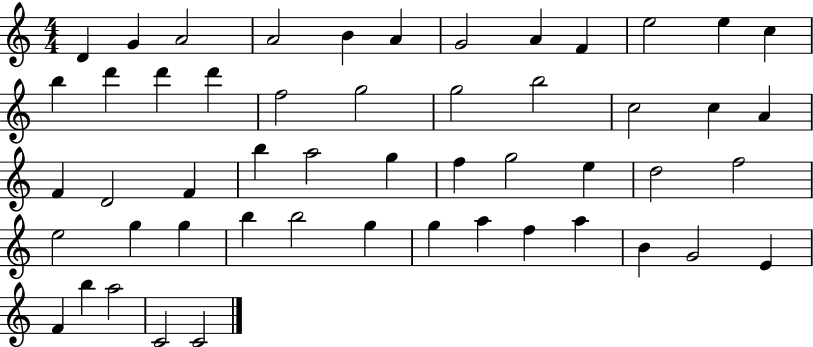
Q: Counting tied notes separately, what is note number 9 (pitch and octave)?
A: F4